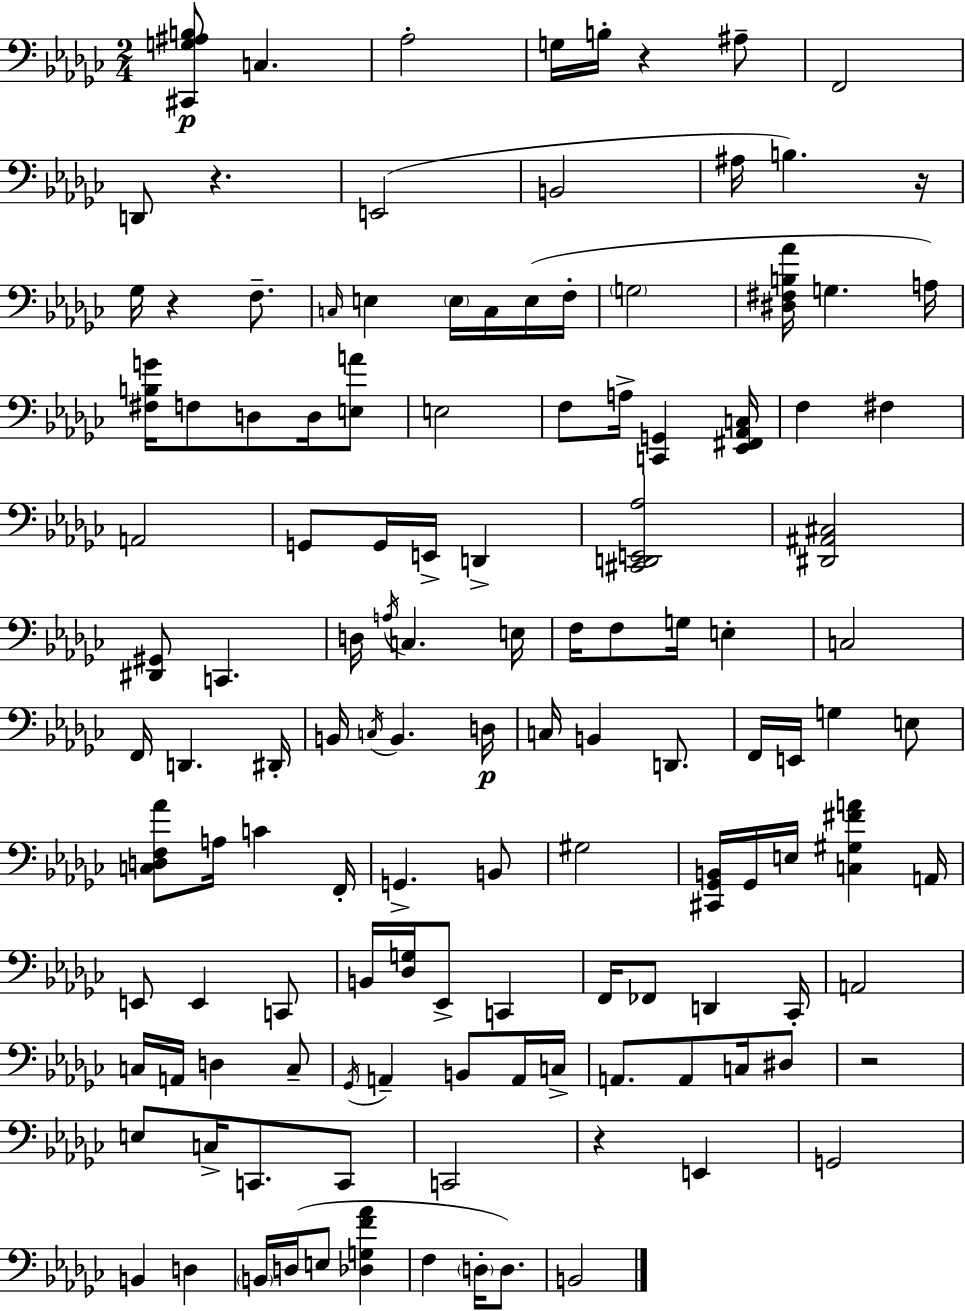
[C#2,G3,A#3,B3]/e C3/q. Ab3/h G3/s B3/s R/q A#3/e F2/h D2/e R/q. E2/h B2/h A#3/s B3/q. R/s Gb3/s R/q F3/e. {C3/s} E3/q E3/s C3/s E3/s F3/s G3/h [D#3,F#3,B3,Ab4]/s G3/q. A3/s [F#3,B3,G4]/s F3/e D3/e D3/s [E3,A4]/e E3/h F3/e A3/s [C2,G2]/q [Eb2,F#2,Ab2,C3]/s F3/q F#3/q A2/h G2/e G2/s E2/s D2/q [C#2,D2,E2,Ab3]/h [D#2,A#2,C#3]/h [D#2,G#2]/e C2/q. D3/s {A3/s} C3/q. E3/s F3/s F3/e G3/s E3/q C3/h F2/s D2/q. D#2/s B2/s {C3/s} B2/q. D3/s C3/s B2/q D2/e. F2/s E2/s G3/q E3/e [C3,D3,F3,Ab4]/e A3/s C4/q F2/s G2/q. B2/e G#3/h [C#2,Gb2,B2]/s Gb2/s E3/s [C3,G#3,F#4,A4]/q A2/s E2/e E2/q C2/e B2/s [Db3,G3]/s Eb2/e C2/q F2/s Fb2/e D2/q Cb2/s A2/h C3/s A2/s D3/q C3/e {Gb2/s} A2/q B2/e A2/s C3/s A2/e. A2/e C3/s D#3/e R/h E3/e C3/s C2/e. C2/e C2/h R/q E2/q G2/h B2/q D3/q B2/s D3/s E3/e [Db3,G3,F4,Ab4]/q F3/q D3/s D3/e. B2/h